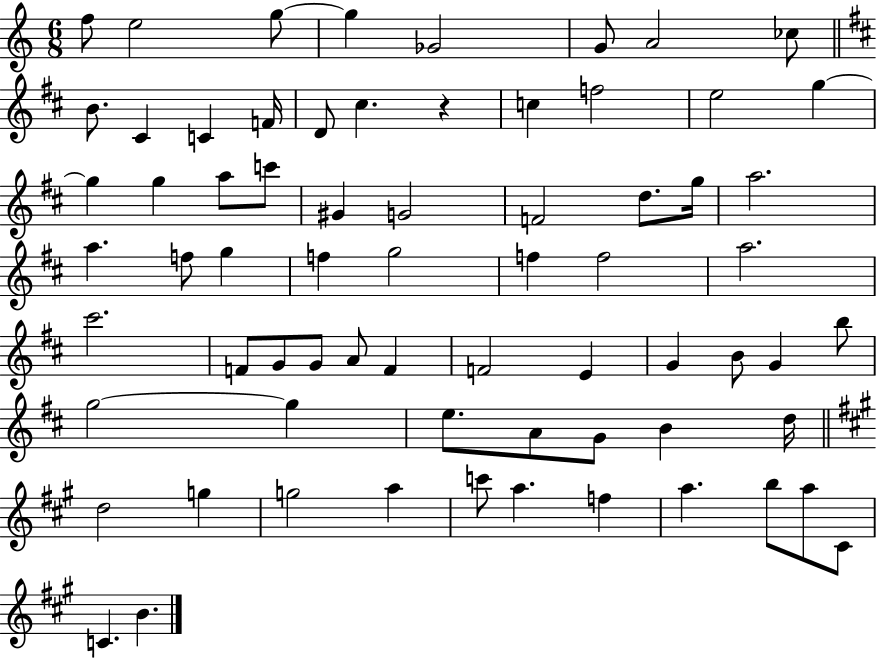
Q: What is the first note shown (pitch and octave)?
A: F5